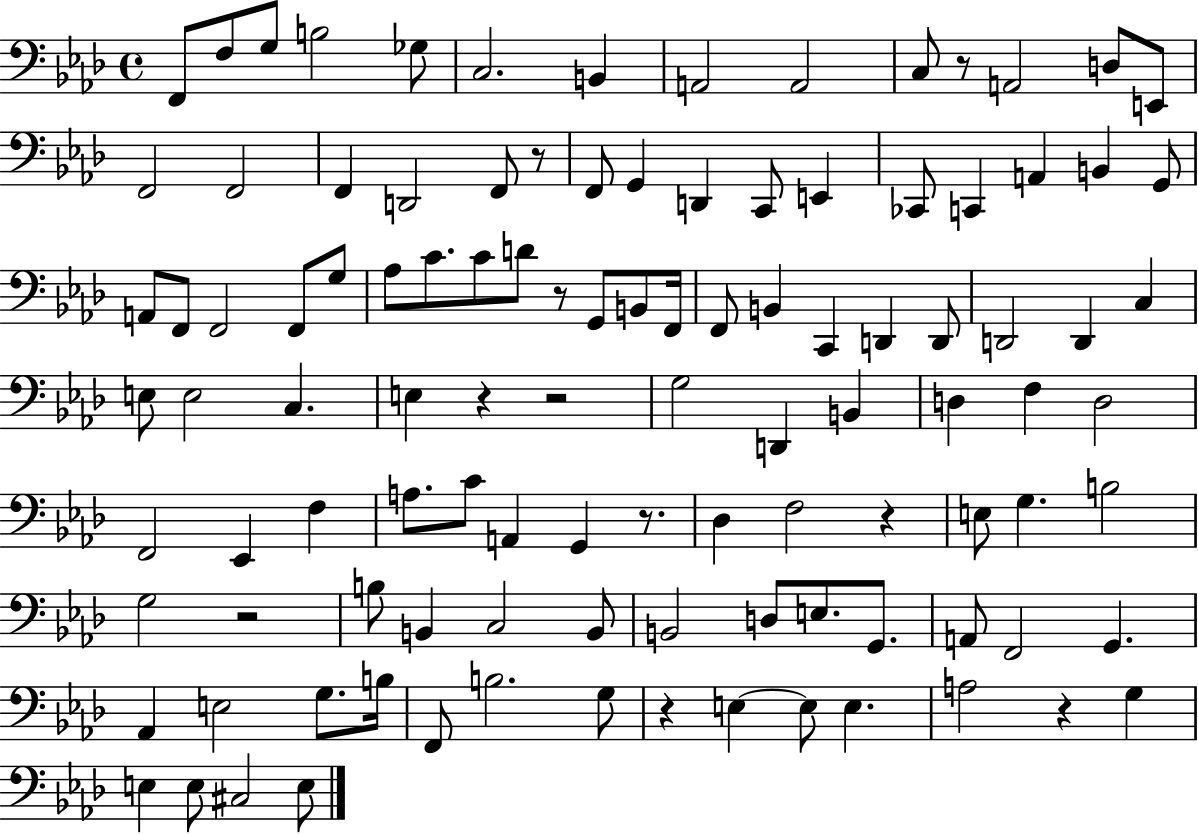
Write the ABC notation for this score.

X:1
T:
M:C
L:1/8
K:Ab clef=bass
F,, F, G, =B,4 _G, | C,6 =B,,2 | =A,,4 =A,,4 | C, z =A,,4 =D, =E,, |
F,,4 F,,4 | F,,2 =D,,4 F,, z | F,, G,,2 =D,,2 C,, =E,,2 | _C,, =C,,2 =A,,2 =B,,2 G,, |
=A,, F,, F,,4 F,, G, | A, C3/2 C =D z G,, =B,, F,,/2 | F,, =B,,2 C,,2 =D,,2 =D,, | =D,,4 =D,,2 C,2 |
=E, =E,4 C,3 | =E,2 z2 z4 | G,4 =D,,2 =B,,2 | =D,2 F,2 =D,4 |
F,,4 E,,2 F,2 | =A,3/2 C =A,,2 G,,2 z3/2 | D,2 F,4 z2 | =E, G,3 =B,4 |
G,4 z4 | =B, =B,,2 C,4 =B,, | =B,,4 =D, =E,3/2 G,,3/2 | =A,, F,,4 G,,3 |
A,,2 =E,4 G,3/2 =B,/2 | F,, =B,6 G, | z2 =E,2- =E, =E,3 | =A,4 z2 G,2 |
=E,2 =E, ^C,4 =E, |]